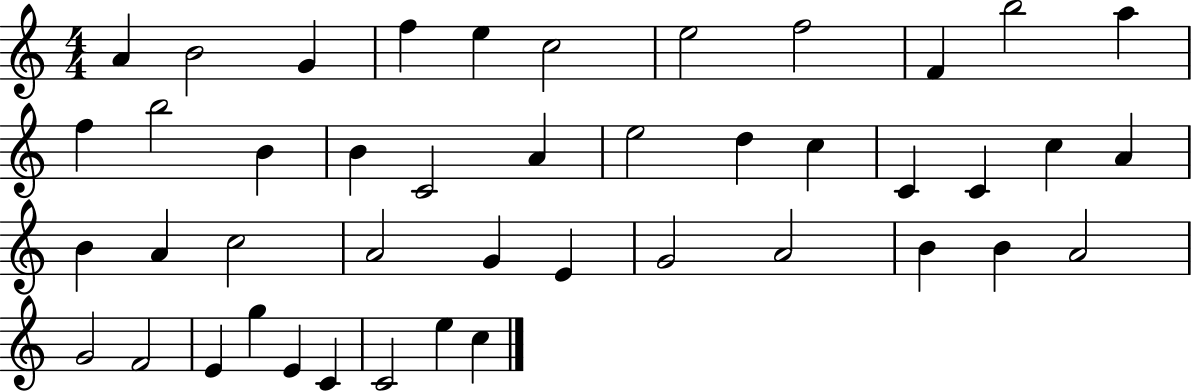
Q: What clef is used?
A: treble